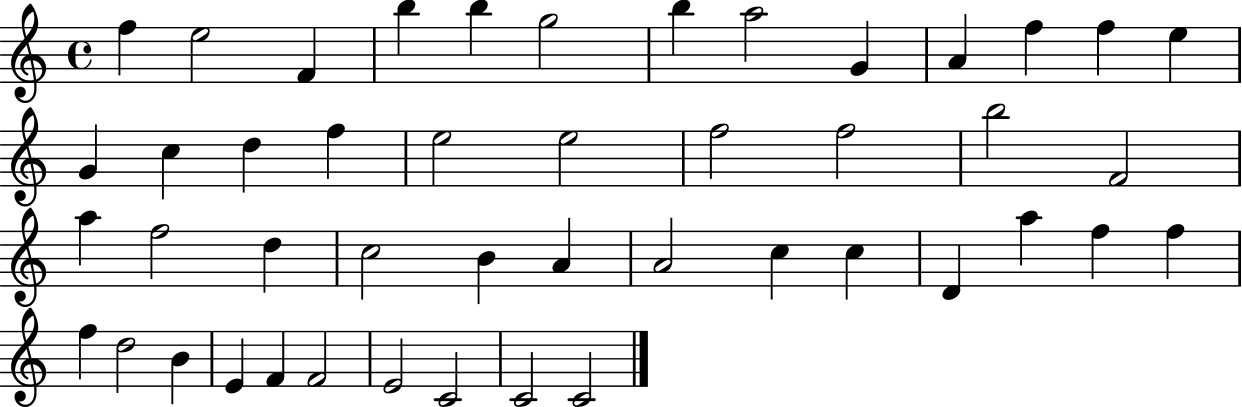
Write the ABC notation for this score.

X:1
T:
M:C
L:1/8
K:C
f2 e4 F2 | b2 b2 g4 | b2 a4 G2 | A2 f2 f2 e2 |
G2 c2 d2 f2 | e4 e4 | f4 f4 | b4 F4 |
a2 f4 d2 | c4 B2 A2 | A4 c2 c2 | D2 a2 f2 f2 |
f2 d4 B2 | E2 F2 F4 | E4 C4 | C4 C4 |]